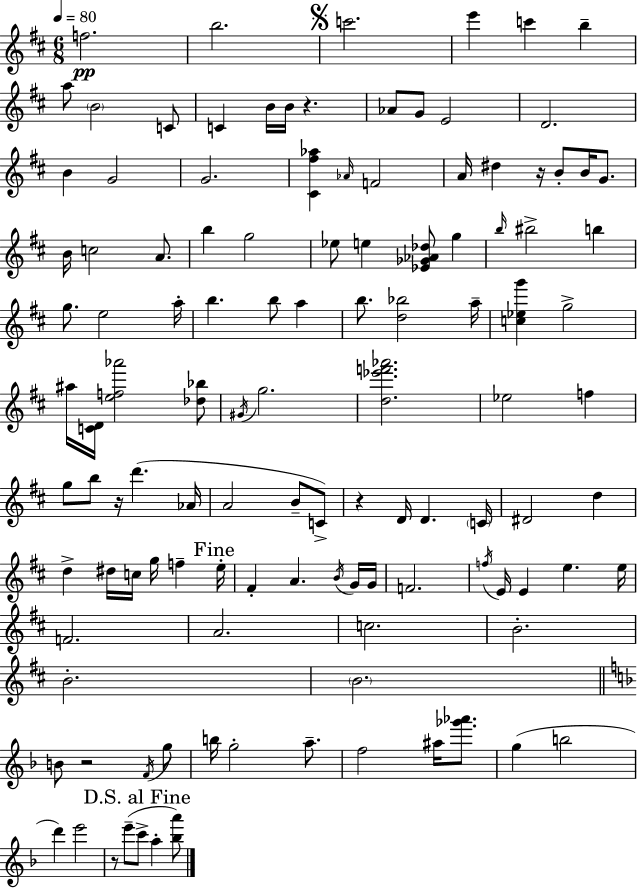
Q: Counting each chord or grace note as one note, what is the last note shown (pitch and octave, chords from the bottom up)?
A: [Bb5,A6]